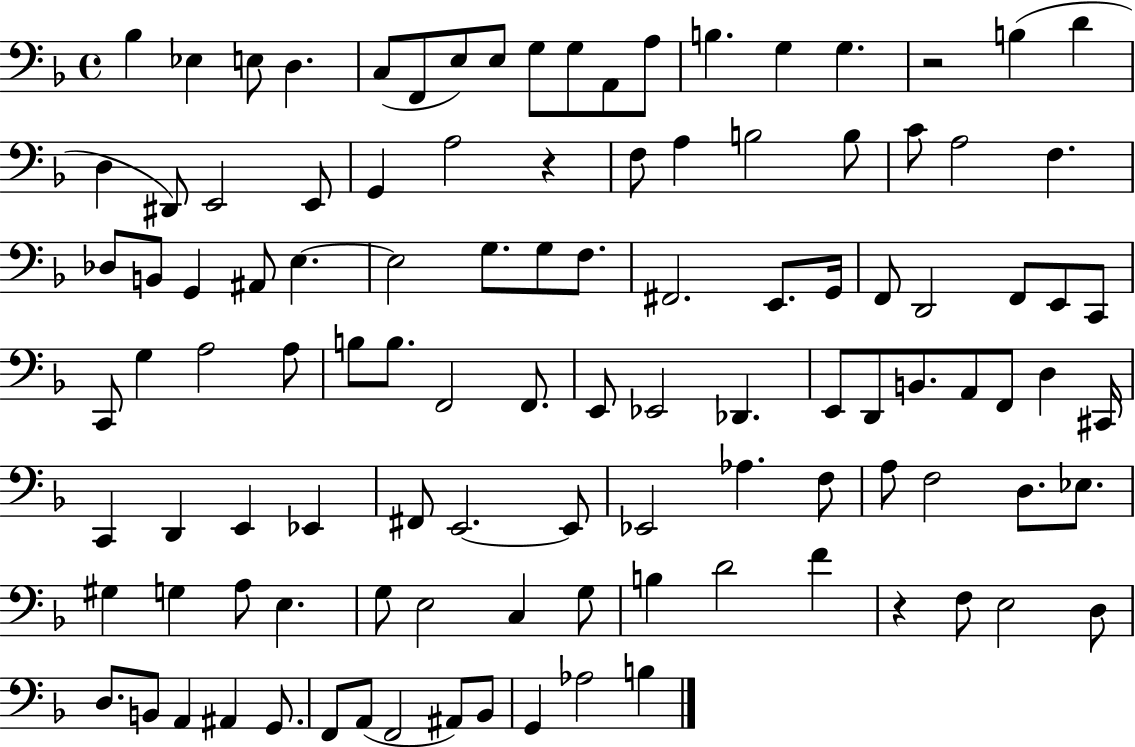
{
  \clef bass
  \time 4/4
  \defaultTimeSignature
  \key f \major
  bes4 ees4 e8 d4. | c8( f,8 e8) e8 g8 g8 a,8 a8 | b4. g4 g4. | r2 b4( d'4 | \break d4 dis,8) e,2 e,8 | g,4 a2 r4 | f8 a4 b2 b8 | c'8 a2 f4. | \break des8 b,8 g,4 ais,8 e4.~ | e2 g8. g8 f8. | fis,2. e,8. g,16 | f,8 d,2 f,8 e,8 c,8 | \break c,8 g4 a2 a8 | b8 b8. f,2 f,8. | e,8 ees,2 des,4. | e,8 d,8 b,8. a,8 f,8 d4 cis,16 | \break c,4 d,4 e,4 ees,4 | fis,8 e,2.~ e,8 | ees,2 aes4. f8 | a8 f2 d8. ees8. | \break gis4 g4 a8 e4. | g8 e2 c4 g8 | b4 d'2 f'4 | r4 f8 e2 d8 | \break d8. b,8 a,4 ais,4 g,8. | f,8 a,8( f,2 ais,8) bes,8 | g,4 aes2 b4 | \bar "|."
}